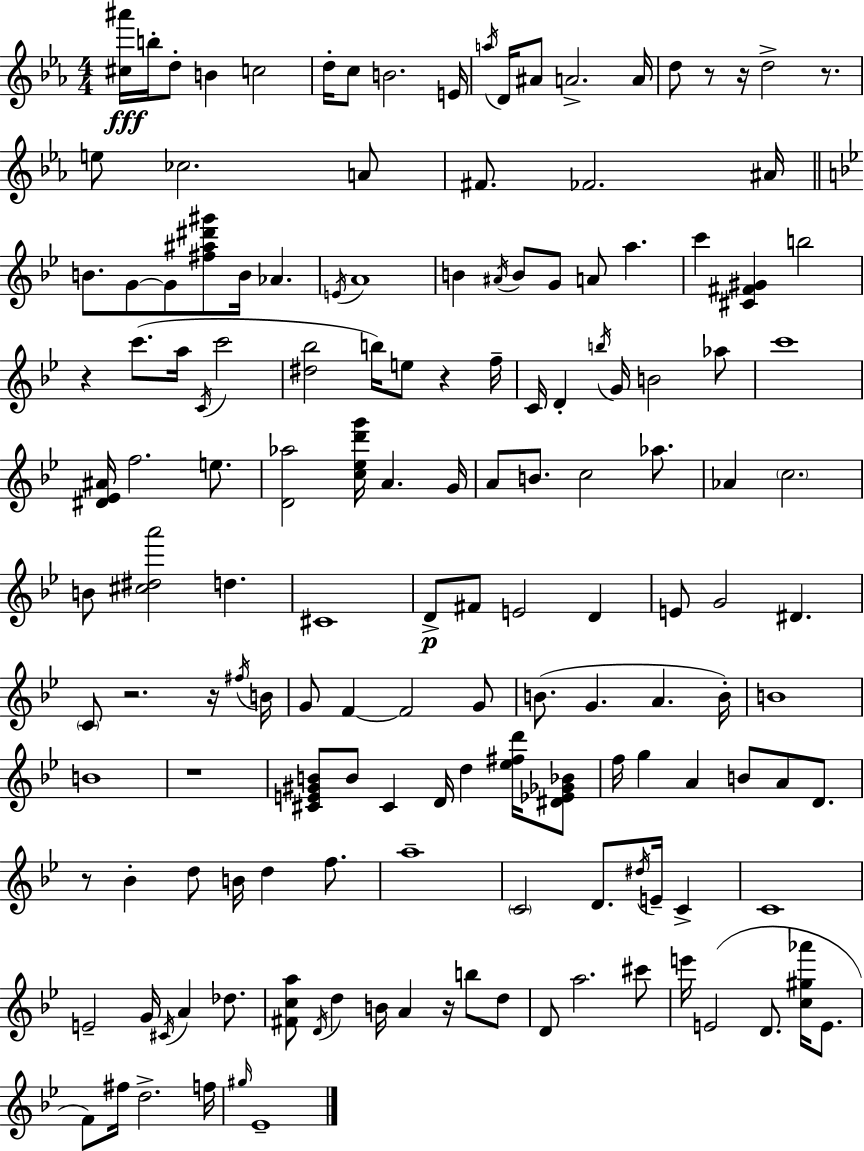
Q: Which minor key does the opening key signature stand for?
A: C minor